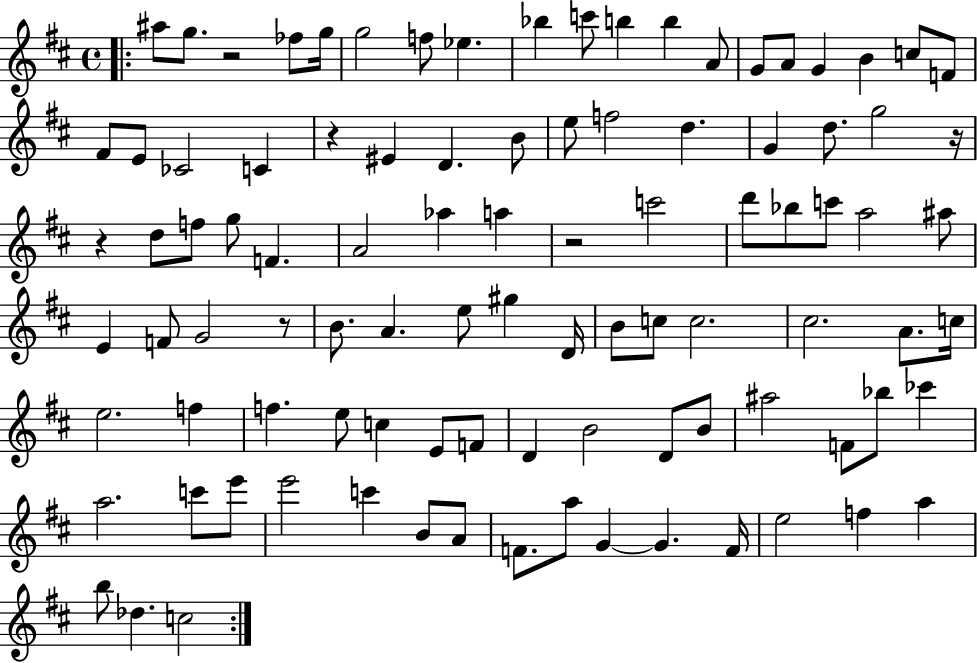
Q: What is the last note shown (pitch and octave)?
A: C5